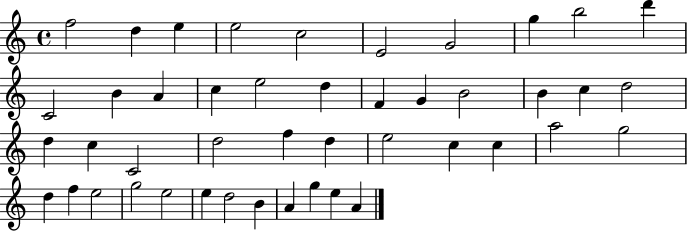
{
  \clef treble
  \time 4/4
  \defaultTimeSignature
  \key c \major
  f''2 d''4 e''4 | e''2 c''2 | e'2 g'2 | g''4 b''2 d'''4 | \break c'2 b'4 a'4 | c''4 e''2 d''4 | f'4 g'4 b'2 | b'4 c''4 d''2 | \break d''4 c''4 c'2 | d''2 f''4 d''4 | e''2 c''4 c''4 | a''2 g''2 | \break d''4 f''4 e''2 | g''2 e''2 | e''4 d''2 b'4 | a'4 g''4 e''4 a'4 | \break \bar "|."
}